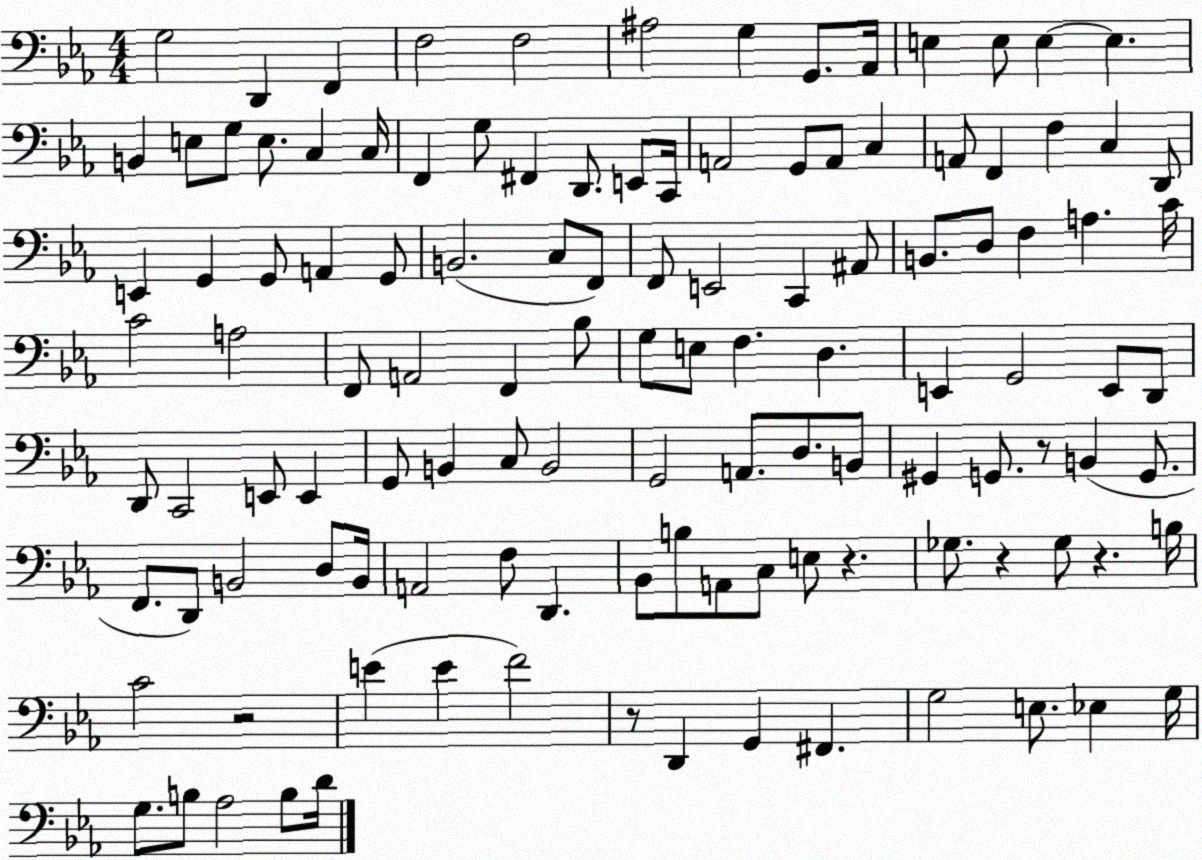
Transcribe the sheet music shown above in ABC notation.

X:1
T:
M:4/4
L:1/8
K:Eb clef=bass
G,4 D,,2 F,,2 | F,4 F,4 | ^A,4 G,2 G,,3/2 _A,,/2 | =E,2 =E, =E,2- =E,3 |
=B,,2 =E, G, =E,3/2 C,2 C,/2 | F,,2 G, ^F,,2 D,,3/2 =E,, C,,/2 | =A,,4 G,, =A,, C,2 | =A,, F,,2 F,2 C,2 D,, |
=E,,2 G,,2 G,, =A,,2 G,, | (=B,,6 C, F,,) | F,, =E,,4 C,,2 ^A,, | =B,,3/2 D, F,2 =A,3 C/2 |
C4 =A,4 | F,, =A,,4 F,,2 B, | G, =E, F,3 D,3 | =E,,2 G,,4 =E,, D,, |
D,, C,,4 =E,, =E,,2 | G,, =B,,2 C, =B,,4 | G,,4 =A,,3/2 D,3/2 =B,, | ^G,,2 =G,,3/2 z (=B,,2 =G,,3/2 |
F,,3/2 D,,) =B,,4 D, =B,,/2 | =A,,4 F, D,,3 | B,, =B, =A,, C, =E, z3 | _G,3/2 z2 _G, z3 =B,/2 |
C4 z4 | (=E2 =E2 F4) | z D,,2 G,,2 ^F,,3 | G,4 =E,3/2 _E,2 G,/2 |
G,3/2 =B, A,4 =B, D/2 |]